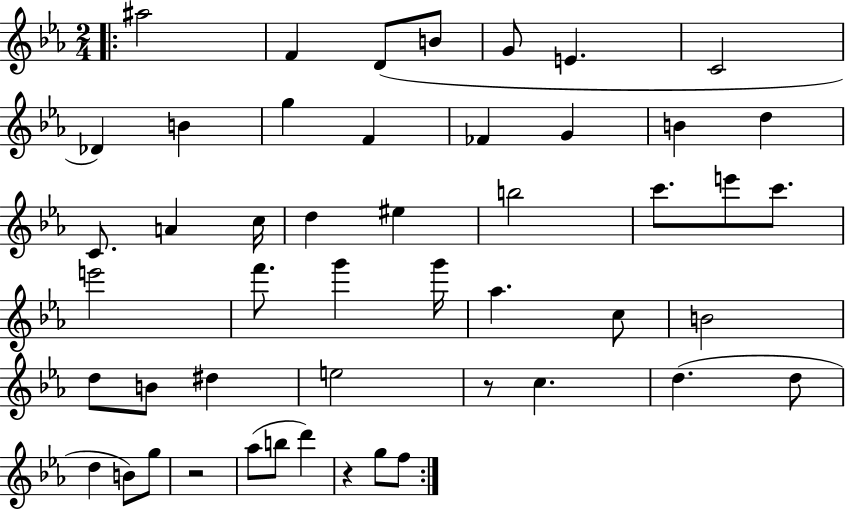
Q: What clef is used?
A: treble